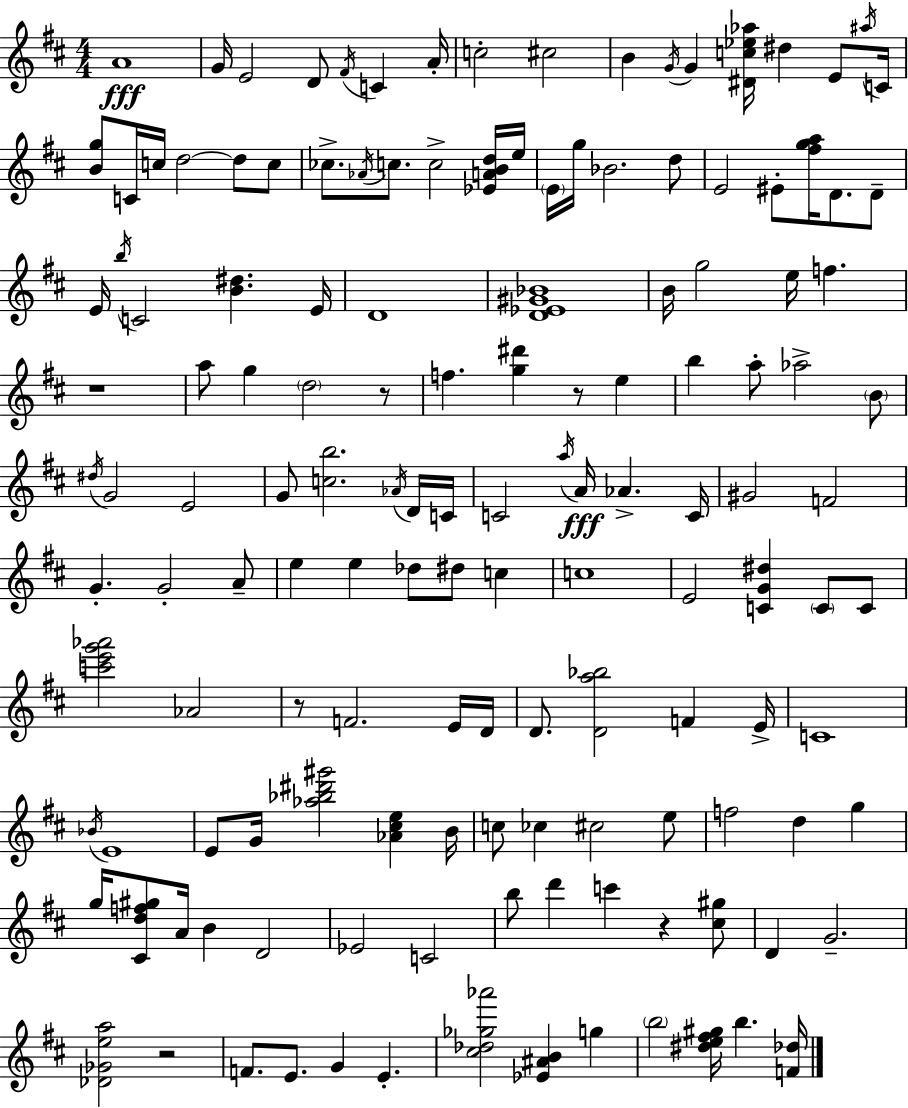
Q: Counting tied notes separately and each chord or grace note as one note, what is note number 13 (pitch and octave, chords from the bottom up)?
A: [D#4,C5,Eb5,Ab5]